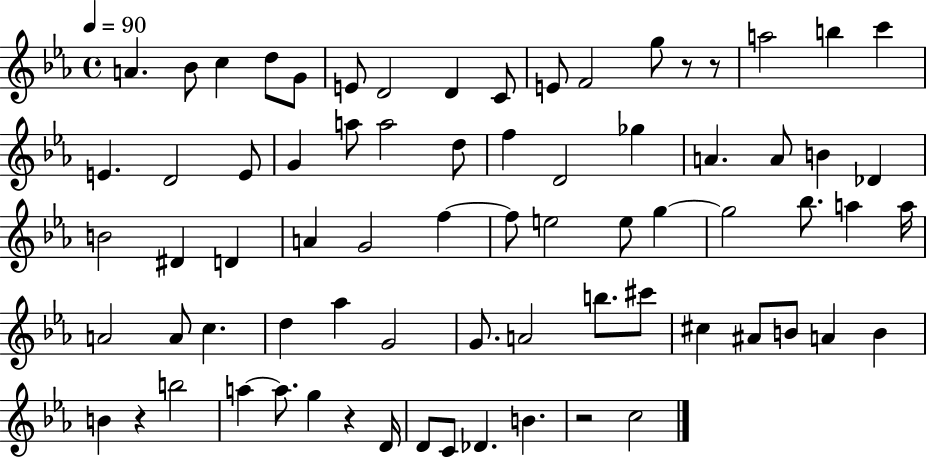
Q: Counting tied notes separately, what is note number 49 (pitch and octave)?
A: G4